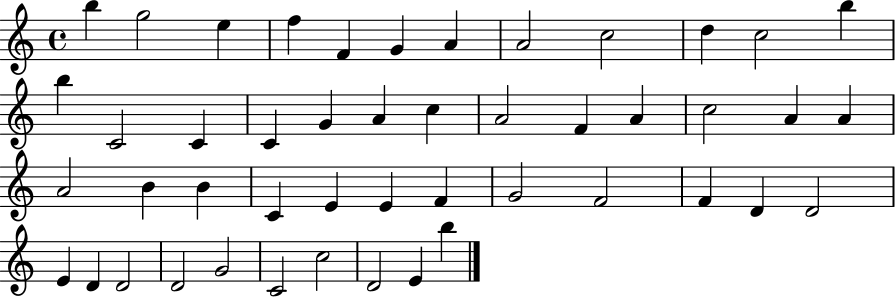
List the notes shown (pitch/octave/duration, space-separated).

B5/q G5/h E5/q F5/q F4/q G4/q A4/q A4/h C5/h D5/q C5/h B5/q B5/q C4/h C4/q C4/q G4/q A4/q C5/q A4/h F4/q A4/q C5/h A4/q A4/q A4/h B4/q B4/q C4/q E4/q E4/q F4/q G4/h F4/h F4/q D4/q D4/h E4/q D4/q D4/h D4/h G4/h C4/h C5/h D4/h E4/q B5/q